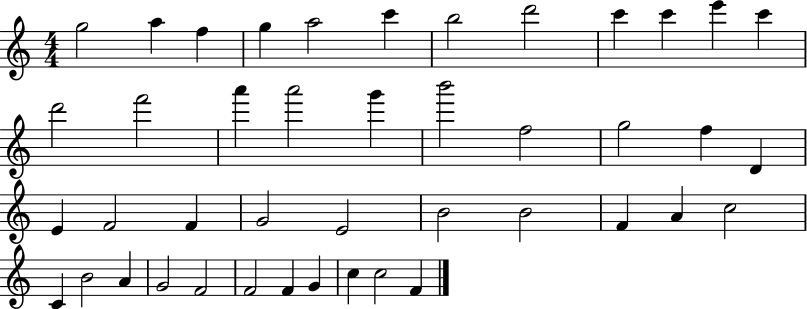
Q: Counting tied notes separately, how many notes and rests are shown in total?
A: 43